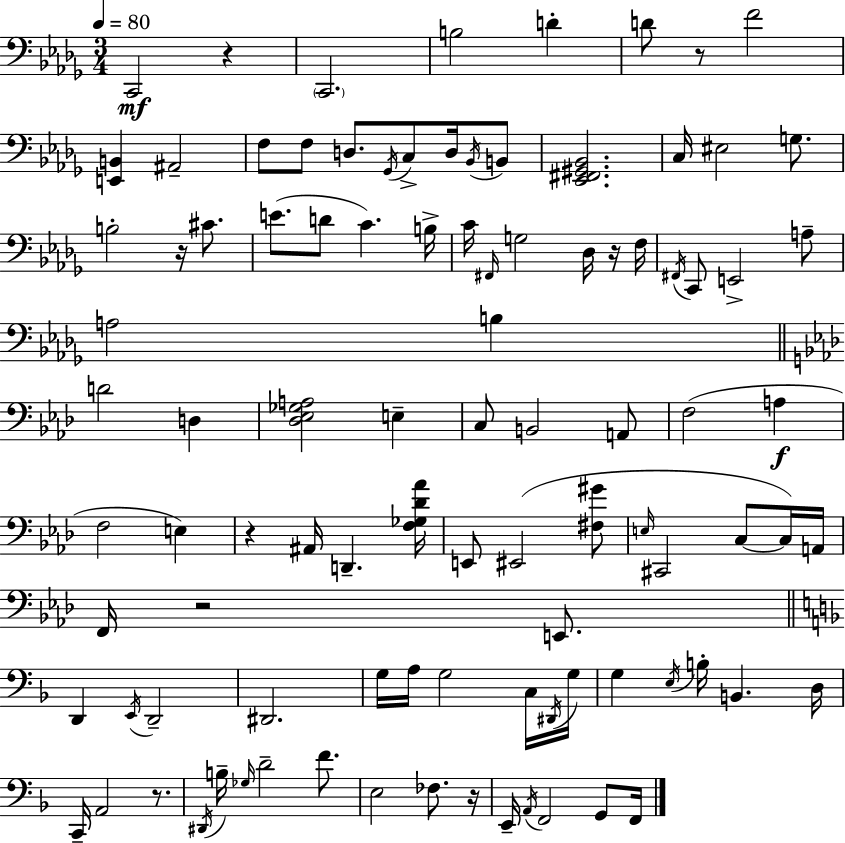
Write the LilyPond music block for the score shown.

{
  \clef bass
  \numericTimeSignature
  \time 3/4
  \key bes \minor
  \tempo 4 = 80
  c,2\mf r4 | \parenthesize c,2. | b2 d'4-. | d'8 r8 f'2 | \break <e, b,>4 ais,2-- | f8 f8 d8. \acciaccatura { ges,16 } c8-> d16 \acciaccatura { bes,16 } b,8 | <ees, fis, gis, bes,>2. | c16 eis2 g8. | \break b2-. r16 cis'8. | e'8.( d'8 c'4.) b16-> | c'16 \grace { fis,16 } g2 des16 r16 f16 | \acciaccatura { fis,16 } c,8 e,2-> a8-- | \break a2 b4 | \bar "||" \break \key aes \major d'2 d4 | <des ees ges a>2 e4-- | c8 b,2 a,8 | f2( a4\f | \break f2 e4) | r4 ais,16 d,4.-- <f ges des' aes'>16 | e,8 eis,2( <fis gis'>8 | \grace { e16 } cis,2 c8~ c16) a,16 | \break f,16 r2 e,8. | \bar "||" \break \key d \minor d,4 \acciaccatura { e,16 } d,2-- | dis,2. | g16 a16 g2 c16 \acciaccatura { dis,16 } g16 | g4 \acciaccatura { e16 } b16-. b,4. d16 | \break c,16-- a,2 r8. | \acciaccatura { dis,16 } b16-- \grace { ges16 } d'2-- f'8. | e2 fes8. r16 | e,16-- \acciaccatura { a,16 } f,2 g,8 f,16 | \break \bar "|."
}